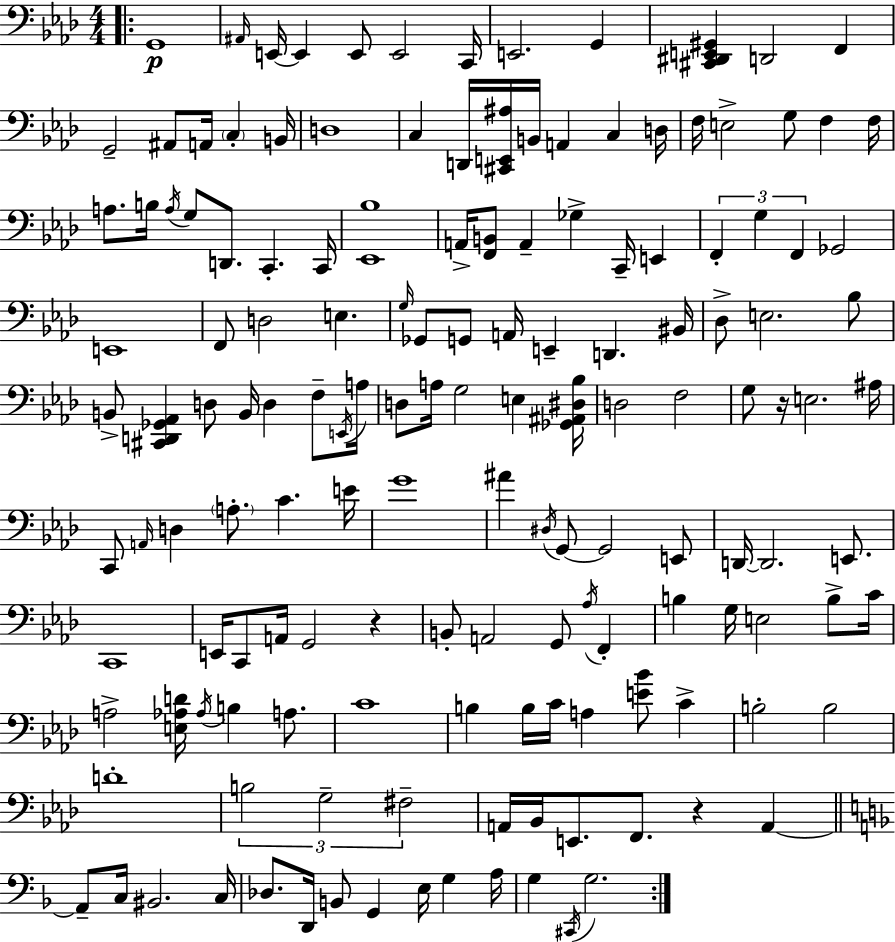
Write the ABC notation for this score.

X:1
T:
M:4/4
L:1/8
K:Ab clef=bass
|: !p!G,,8 | {^A,,/2} =E,,/2- =E,,2 =E,, =E,,4 C,,/2 | =E,,6 G,,2 | [^C,,^D,,=E,,^G,,]2 =D,,4 F,,2 |
!tenuto!G,,4 ^A,, =A,,/2 .C,2 =B,,/2 | =D,8 | C,2 =D,,/2 [^C,,=E,,^A,]/2 =B,,/2 =A,,2 =C,2 =D,/2 | F,/2 !accent!=E,4 G, F,2 F,/2 |
=A,3/2 =B,/2 {/=A,/2} G, =D,,3/2 .C,,3 C,,/2 | [E,,B,]8 | !accent!=A,,/2 [F,,=B,,] !tenuto!=A,,2 !accent!_G,2 !tenuto!C,,/2 =E,,2 | (3.F,,2 G,2 F,,2 _G,,4 |
=E,,8 | F,, =D,4 =E,3 | {G,/2} _G,, =G,, =A,,/2 !tenuto!=E,,2 =D,,3 ^B,,/2 | !accent!D, =E,6 B, |
!accent!=B,, [^C,,=D,,_G,,A,,]2 =D, =B,,/2 =D,2 !tenuto!F, {/=E,,/2} =A,/2 | =D, =A,/2 G,4 =E,2 [_G,,^A,,^D,B,]/2 | =D,4 F,4 | G, z/2 =E,6 ^A,/2 |
C,, {=A,,/2} =D,2 .=A,3/2 C3 =E/2 | G8 | ^A2 {/^D,/2} G,,- G,,4 =E,, | =D,,/2- =D,,6 =E,,3/2 |
C,,8 | =E,,/2 C,, =A,,/2 G,,4 z2 | .=B,, =A,,4 G,, {/_A,/2} .F,,2 | =B,2 G,/2 =E,4 !accent!=B, C/2 |
!accent!=A,4 [=E,_A,=D]/2 {/_A,/2} =B,2 =A,3/2 | C8 | =B,2 =B,/2 C/2 =A,2 [=E_B] !accent!C2 | .=B,4 =B,4 |
.=D8 | (3=B,4 !tenuto!G,4 !tenuto!^F,4 | =A,,/2 B,,/2 =E,,3/2 F,,3/2 z2 =A,,2- ||
K:F clef=bass
!tenuto!A,, C,/2 ^B,,6 C,/2 | _D,3/2 =D,,/2 =B,, G,,2 E,/2 G,2 A,/2 | G,2 {/^C,,/2} G,6 :|